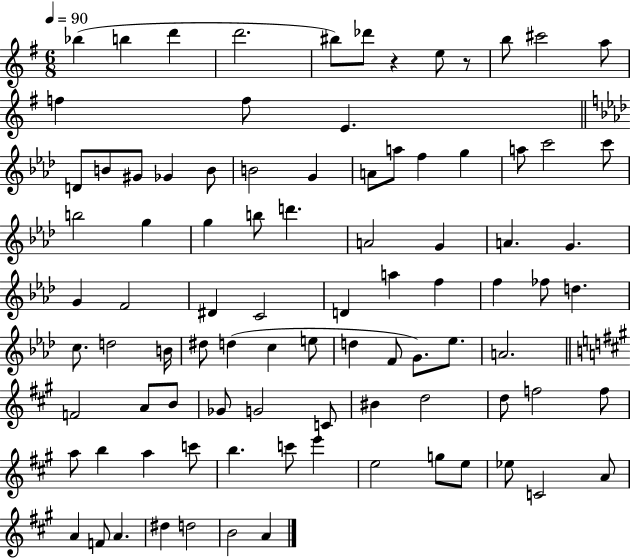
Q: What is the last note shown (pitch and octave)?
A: A4